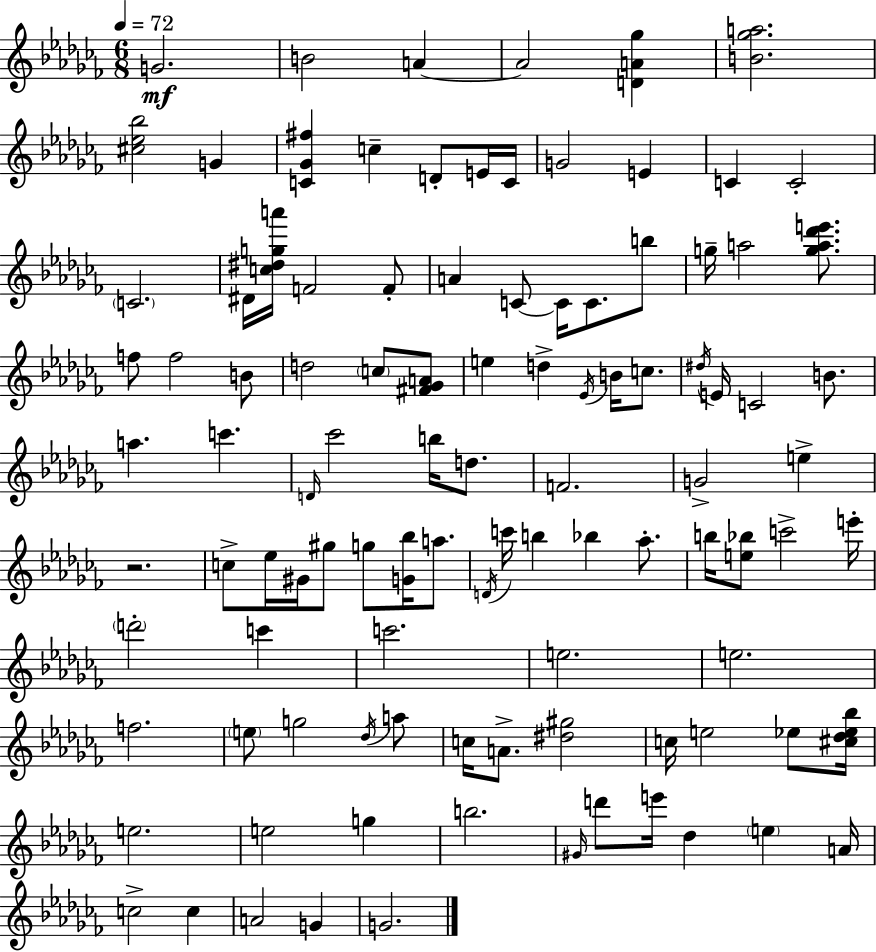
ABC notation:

X:1
T:
M:6/8
L:1/8
Q:1/4=72
K:Abm
!mf!=G6 | =B4 =A2- | =A4 [=D=Ag]2 | [=Bg=a]6 |
[^ceb]4 =G2 | [=CG^f]2 !tenuto!=c2 .=D =E/2 =C/2 | =G4 =E2 | =C2 .=C4 |
=C6 | ^D/2 [=c^d=g=a']/2 =F4 .=F | =A2 =C- =C/2 =C3/2 =b | !tenuto!=g/2 =a4 [=g=ad'=e']3/2 |
=f =f4 =B | =d4 =c [^FG=A] | =e2 !accent!=d2 {/_E/2} =B/2 =c3/2 | {/^d/2} =E/2 =C4 =B3/2 |
=a3 =c'3 | {=D/2} c'4 =b/2 =d3/2 | =F6 | !accent!=G4 !accent!=e2 |
z6 | !accent!=c e/2 ^G/2 ^g =g [=Gb]/2 =a3/2 | {/=D/2} =c'/2 =b2 _b2 .a3/2 | =b/2 [=e_b] !accent!=c'4 .=e'/2 |
.=d'4 =c'2 | =c'6 | =e6 | =e6 |
=f6 | =e =g4 {/d/2} =a | =c/2 !accent!=A3/2 [^d^g]4 | =c/2 =e4 _e [^cd_eb]/2 |
=e6 | =e4 =g2 | =b6 | {^G/2} =d' =e'/2 _d2 =e2 =A/2 |
!accent!=c4 =c2 | =A4 =G2 | =G6 |]